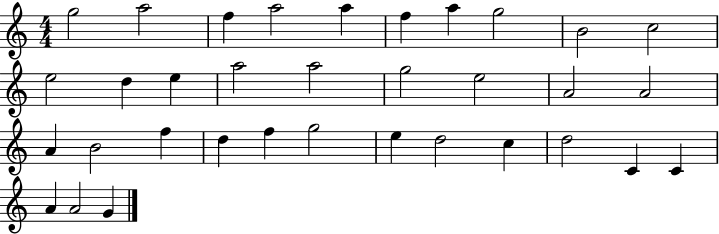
{
  \clef treble
  \numericTimeSignature
  \time 4/4
  \key c \major
  g''2 a''2 | f''4 a''2 a''4 | f''4 a''4 g''2 | b'2 c''2 | \break e''2 d''4 e''4 | a''2 a''2 | g''2 e''2 | a'2 a'2 | \break a'4 b'2 f''4 | d''4 f''4 g''2 | e''4 d''2 c''4 | d''2 c'4 c'4 | \break a'4 a'2 g'4 | \bar "|."
}